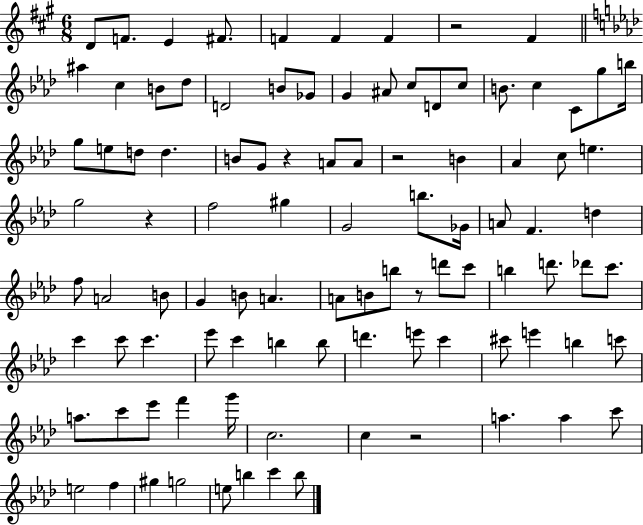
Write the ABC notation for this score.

X:1
T:
M:6/8
L:1/8
K:A
D =F3/2 E2 ^F3/2 | =F2 =F2 =F2 | z4 F2 ||
K:Fm
^a2 c2 =B d | =D4 =B _G | G2 ^A c =D c | =B3/2 c2 C g =b/2 |
g =e =d =d3 | =B G z2 =A =A | z4 =B2 | A2 c =e3 |
g4 z2 | f4 ^g2 | G4 =b3/2 _G/2 | =A F3 =d2 |
f =A4 =B | G2 =B =A3 | =A =B =b z =d' c' | =b2 =d'3/2 _d' c'3/2 |
c'2 c' c'3 | e' c'2 =b2 =b | =d'3 =e' c'2 | ^c' =e'2 =b2 =c' |
=a3/2 c' e' f'2 g'/2 | c6 | c2 z4 | =a3 =a2 c' |
=e4 f2 | ^g2 =g4 | =e =b2 c'2 =b |]